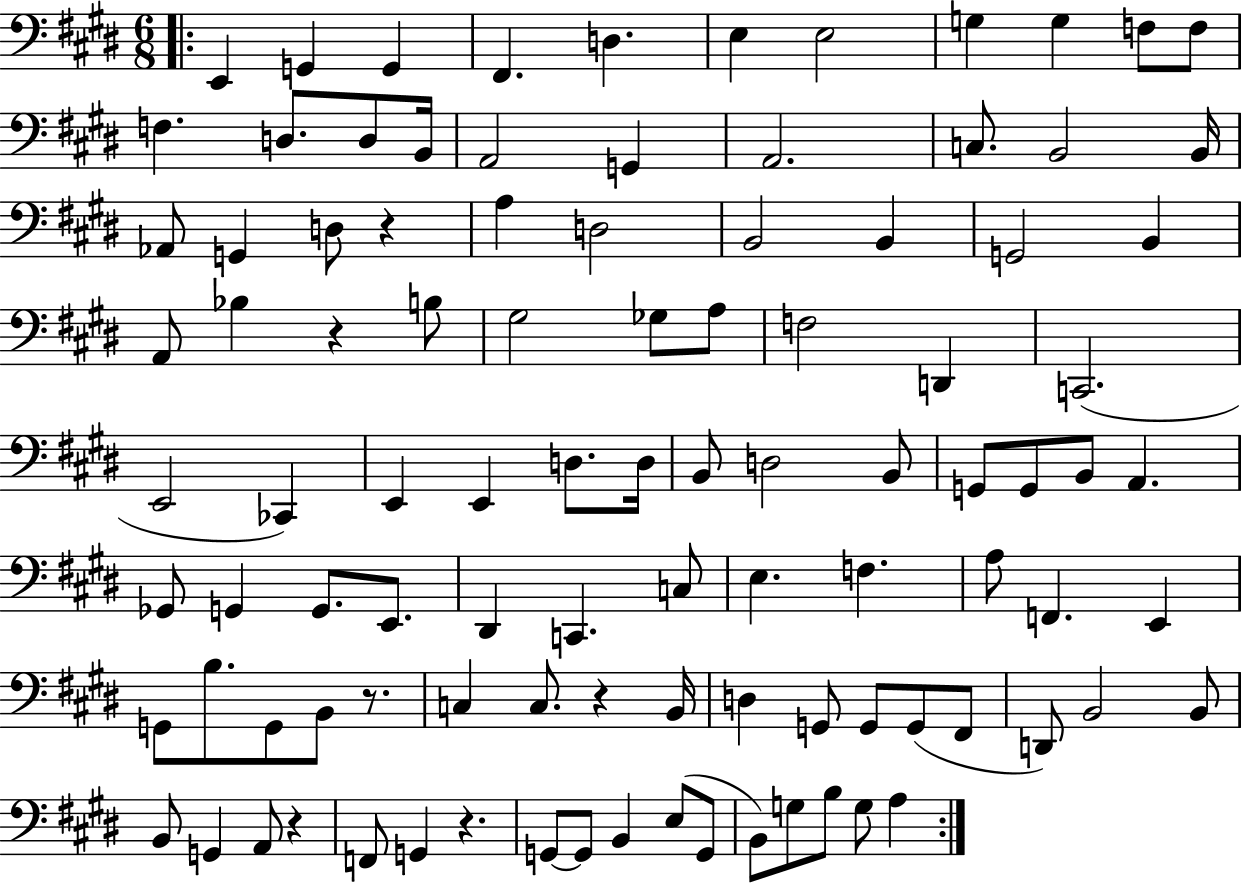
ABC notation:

X:1
T:
M:6/8
L:1/8
K:E clef=bass
|: E,,2 =G,,2 =G,,2 | F,,3 =D,3 | E,2 E,4 | =G,2 =G,2 =F, =F, |
=F,3 =D,3/2 =D, B,,/2 | A,,4 =G,,2 | A,,6 | =C,3/2 B,,4 B,,/2 |
_A,, =G,,2 =D, z2 | A,2 =D,4 | B,,4 B,,2 | =G,,4 B,,2 |
A,, _B,2 z2 =B, | G,4 _G, A, | =F,4 =D,,2 | (=C,,6 |
E,,4 _C,,2) | E,,2 E,,2 =D,3/2 =D,/2 | B,, =D,4 B,, | =G,, =G,, B,, A,,3 |
_G,, =G,,2 =G,,3/2 E,,3/2 | D,,2 =C,,3 =C, | E,3 =F,3 | A, =F,,3 E,,2 |
=G,, B,3/2 =G,, B,, z3/2 | =C,2 =C,3/2 z2 B,,/2 | =D,2 =G,, =G,, (=G,, F,, | =D,,) B,,4 B,, |
B,, =G,,2 A,, z2 | =F,, =G,,2 z3 | =G,,- =G,, B,,2 (E, =G,, | B,,) =G, B, =G, A,2 :|